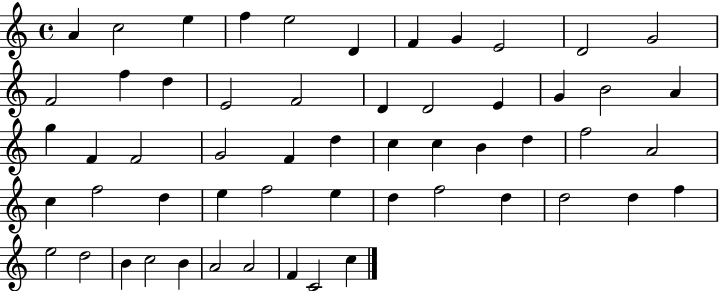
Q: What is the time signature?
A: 4/4